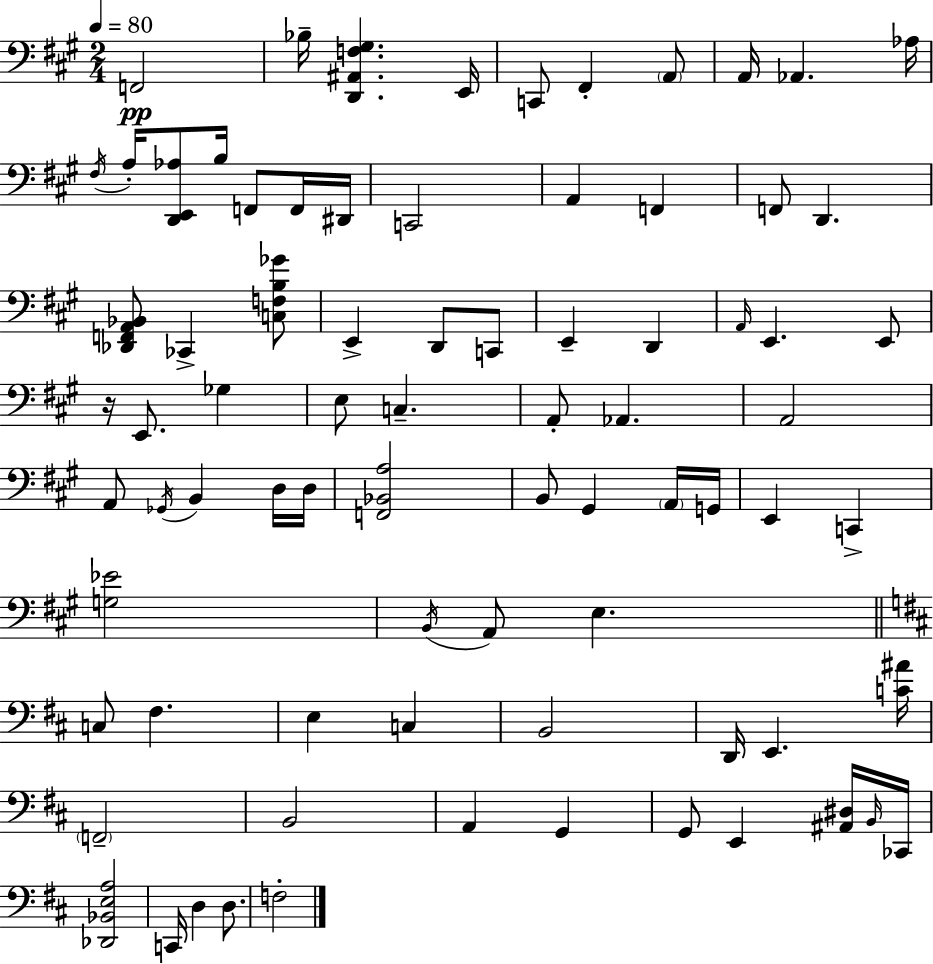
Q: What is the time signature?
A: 2/4